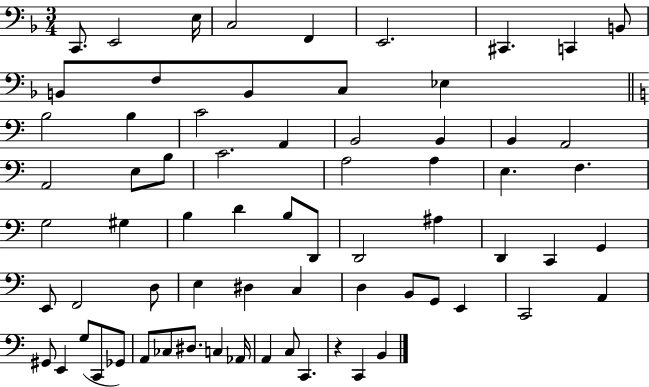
{
  \clef bass
  \numericTimeSignature
  \time 3/4
  \key f \major
  c,8. e,2 e16 | c2 f,4 | e,2. | cis,4. c,4 b,8 | \break b,8 f8 b,8 c8 ees4 | \bar "||" \break \key a \minor b2 b4 | c'2 a,4 | b,2 b,4 | b,4 a,2 | \break a,2 e8 b8 | c'2. | a2 a4 | e4. f4. | \break g2 gis4 | b4 d'4 b8 d,8 | d,2 ais4 | d,4 c,4 g,4 | \break e,8 f,2 d8 | e4 dis4 c4 | d4 b,8 g,8 e,4 | c,2 a,4 | \break gis,8 e,4 g8( c,8 ges,8) | a,8 ces8 dis8. c4 aes,16 | a,4 c8 c,4. | r4 c,4 b,4 | \break \bar "|."
}